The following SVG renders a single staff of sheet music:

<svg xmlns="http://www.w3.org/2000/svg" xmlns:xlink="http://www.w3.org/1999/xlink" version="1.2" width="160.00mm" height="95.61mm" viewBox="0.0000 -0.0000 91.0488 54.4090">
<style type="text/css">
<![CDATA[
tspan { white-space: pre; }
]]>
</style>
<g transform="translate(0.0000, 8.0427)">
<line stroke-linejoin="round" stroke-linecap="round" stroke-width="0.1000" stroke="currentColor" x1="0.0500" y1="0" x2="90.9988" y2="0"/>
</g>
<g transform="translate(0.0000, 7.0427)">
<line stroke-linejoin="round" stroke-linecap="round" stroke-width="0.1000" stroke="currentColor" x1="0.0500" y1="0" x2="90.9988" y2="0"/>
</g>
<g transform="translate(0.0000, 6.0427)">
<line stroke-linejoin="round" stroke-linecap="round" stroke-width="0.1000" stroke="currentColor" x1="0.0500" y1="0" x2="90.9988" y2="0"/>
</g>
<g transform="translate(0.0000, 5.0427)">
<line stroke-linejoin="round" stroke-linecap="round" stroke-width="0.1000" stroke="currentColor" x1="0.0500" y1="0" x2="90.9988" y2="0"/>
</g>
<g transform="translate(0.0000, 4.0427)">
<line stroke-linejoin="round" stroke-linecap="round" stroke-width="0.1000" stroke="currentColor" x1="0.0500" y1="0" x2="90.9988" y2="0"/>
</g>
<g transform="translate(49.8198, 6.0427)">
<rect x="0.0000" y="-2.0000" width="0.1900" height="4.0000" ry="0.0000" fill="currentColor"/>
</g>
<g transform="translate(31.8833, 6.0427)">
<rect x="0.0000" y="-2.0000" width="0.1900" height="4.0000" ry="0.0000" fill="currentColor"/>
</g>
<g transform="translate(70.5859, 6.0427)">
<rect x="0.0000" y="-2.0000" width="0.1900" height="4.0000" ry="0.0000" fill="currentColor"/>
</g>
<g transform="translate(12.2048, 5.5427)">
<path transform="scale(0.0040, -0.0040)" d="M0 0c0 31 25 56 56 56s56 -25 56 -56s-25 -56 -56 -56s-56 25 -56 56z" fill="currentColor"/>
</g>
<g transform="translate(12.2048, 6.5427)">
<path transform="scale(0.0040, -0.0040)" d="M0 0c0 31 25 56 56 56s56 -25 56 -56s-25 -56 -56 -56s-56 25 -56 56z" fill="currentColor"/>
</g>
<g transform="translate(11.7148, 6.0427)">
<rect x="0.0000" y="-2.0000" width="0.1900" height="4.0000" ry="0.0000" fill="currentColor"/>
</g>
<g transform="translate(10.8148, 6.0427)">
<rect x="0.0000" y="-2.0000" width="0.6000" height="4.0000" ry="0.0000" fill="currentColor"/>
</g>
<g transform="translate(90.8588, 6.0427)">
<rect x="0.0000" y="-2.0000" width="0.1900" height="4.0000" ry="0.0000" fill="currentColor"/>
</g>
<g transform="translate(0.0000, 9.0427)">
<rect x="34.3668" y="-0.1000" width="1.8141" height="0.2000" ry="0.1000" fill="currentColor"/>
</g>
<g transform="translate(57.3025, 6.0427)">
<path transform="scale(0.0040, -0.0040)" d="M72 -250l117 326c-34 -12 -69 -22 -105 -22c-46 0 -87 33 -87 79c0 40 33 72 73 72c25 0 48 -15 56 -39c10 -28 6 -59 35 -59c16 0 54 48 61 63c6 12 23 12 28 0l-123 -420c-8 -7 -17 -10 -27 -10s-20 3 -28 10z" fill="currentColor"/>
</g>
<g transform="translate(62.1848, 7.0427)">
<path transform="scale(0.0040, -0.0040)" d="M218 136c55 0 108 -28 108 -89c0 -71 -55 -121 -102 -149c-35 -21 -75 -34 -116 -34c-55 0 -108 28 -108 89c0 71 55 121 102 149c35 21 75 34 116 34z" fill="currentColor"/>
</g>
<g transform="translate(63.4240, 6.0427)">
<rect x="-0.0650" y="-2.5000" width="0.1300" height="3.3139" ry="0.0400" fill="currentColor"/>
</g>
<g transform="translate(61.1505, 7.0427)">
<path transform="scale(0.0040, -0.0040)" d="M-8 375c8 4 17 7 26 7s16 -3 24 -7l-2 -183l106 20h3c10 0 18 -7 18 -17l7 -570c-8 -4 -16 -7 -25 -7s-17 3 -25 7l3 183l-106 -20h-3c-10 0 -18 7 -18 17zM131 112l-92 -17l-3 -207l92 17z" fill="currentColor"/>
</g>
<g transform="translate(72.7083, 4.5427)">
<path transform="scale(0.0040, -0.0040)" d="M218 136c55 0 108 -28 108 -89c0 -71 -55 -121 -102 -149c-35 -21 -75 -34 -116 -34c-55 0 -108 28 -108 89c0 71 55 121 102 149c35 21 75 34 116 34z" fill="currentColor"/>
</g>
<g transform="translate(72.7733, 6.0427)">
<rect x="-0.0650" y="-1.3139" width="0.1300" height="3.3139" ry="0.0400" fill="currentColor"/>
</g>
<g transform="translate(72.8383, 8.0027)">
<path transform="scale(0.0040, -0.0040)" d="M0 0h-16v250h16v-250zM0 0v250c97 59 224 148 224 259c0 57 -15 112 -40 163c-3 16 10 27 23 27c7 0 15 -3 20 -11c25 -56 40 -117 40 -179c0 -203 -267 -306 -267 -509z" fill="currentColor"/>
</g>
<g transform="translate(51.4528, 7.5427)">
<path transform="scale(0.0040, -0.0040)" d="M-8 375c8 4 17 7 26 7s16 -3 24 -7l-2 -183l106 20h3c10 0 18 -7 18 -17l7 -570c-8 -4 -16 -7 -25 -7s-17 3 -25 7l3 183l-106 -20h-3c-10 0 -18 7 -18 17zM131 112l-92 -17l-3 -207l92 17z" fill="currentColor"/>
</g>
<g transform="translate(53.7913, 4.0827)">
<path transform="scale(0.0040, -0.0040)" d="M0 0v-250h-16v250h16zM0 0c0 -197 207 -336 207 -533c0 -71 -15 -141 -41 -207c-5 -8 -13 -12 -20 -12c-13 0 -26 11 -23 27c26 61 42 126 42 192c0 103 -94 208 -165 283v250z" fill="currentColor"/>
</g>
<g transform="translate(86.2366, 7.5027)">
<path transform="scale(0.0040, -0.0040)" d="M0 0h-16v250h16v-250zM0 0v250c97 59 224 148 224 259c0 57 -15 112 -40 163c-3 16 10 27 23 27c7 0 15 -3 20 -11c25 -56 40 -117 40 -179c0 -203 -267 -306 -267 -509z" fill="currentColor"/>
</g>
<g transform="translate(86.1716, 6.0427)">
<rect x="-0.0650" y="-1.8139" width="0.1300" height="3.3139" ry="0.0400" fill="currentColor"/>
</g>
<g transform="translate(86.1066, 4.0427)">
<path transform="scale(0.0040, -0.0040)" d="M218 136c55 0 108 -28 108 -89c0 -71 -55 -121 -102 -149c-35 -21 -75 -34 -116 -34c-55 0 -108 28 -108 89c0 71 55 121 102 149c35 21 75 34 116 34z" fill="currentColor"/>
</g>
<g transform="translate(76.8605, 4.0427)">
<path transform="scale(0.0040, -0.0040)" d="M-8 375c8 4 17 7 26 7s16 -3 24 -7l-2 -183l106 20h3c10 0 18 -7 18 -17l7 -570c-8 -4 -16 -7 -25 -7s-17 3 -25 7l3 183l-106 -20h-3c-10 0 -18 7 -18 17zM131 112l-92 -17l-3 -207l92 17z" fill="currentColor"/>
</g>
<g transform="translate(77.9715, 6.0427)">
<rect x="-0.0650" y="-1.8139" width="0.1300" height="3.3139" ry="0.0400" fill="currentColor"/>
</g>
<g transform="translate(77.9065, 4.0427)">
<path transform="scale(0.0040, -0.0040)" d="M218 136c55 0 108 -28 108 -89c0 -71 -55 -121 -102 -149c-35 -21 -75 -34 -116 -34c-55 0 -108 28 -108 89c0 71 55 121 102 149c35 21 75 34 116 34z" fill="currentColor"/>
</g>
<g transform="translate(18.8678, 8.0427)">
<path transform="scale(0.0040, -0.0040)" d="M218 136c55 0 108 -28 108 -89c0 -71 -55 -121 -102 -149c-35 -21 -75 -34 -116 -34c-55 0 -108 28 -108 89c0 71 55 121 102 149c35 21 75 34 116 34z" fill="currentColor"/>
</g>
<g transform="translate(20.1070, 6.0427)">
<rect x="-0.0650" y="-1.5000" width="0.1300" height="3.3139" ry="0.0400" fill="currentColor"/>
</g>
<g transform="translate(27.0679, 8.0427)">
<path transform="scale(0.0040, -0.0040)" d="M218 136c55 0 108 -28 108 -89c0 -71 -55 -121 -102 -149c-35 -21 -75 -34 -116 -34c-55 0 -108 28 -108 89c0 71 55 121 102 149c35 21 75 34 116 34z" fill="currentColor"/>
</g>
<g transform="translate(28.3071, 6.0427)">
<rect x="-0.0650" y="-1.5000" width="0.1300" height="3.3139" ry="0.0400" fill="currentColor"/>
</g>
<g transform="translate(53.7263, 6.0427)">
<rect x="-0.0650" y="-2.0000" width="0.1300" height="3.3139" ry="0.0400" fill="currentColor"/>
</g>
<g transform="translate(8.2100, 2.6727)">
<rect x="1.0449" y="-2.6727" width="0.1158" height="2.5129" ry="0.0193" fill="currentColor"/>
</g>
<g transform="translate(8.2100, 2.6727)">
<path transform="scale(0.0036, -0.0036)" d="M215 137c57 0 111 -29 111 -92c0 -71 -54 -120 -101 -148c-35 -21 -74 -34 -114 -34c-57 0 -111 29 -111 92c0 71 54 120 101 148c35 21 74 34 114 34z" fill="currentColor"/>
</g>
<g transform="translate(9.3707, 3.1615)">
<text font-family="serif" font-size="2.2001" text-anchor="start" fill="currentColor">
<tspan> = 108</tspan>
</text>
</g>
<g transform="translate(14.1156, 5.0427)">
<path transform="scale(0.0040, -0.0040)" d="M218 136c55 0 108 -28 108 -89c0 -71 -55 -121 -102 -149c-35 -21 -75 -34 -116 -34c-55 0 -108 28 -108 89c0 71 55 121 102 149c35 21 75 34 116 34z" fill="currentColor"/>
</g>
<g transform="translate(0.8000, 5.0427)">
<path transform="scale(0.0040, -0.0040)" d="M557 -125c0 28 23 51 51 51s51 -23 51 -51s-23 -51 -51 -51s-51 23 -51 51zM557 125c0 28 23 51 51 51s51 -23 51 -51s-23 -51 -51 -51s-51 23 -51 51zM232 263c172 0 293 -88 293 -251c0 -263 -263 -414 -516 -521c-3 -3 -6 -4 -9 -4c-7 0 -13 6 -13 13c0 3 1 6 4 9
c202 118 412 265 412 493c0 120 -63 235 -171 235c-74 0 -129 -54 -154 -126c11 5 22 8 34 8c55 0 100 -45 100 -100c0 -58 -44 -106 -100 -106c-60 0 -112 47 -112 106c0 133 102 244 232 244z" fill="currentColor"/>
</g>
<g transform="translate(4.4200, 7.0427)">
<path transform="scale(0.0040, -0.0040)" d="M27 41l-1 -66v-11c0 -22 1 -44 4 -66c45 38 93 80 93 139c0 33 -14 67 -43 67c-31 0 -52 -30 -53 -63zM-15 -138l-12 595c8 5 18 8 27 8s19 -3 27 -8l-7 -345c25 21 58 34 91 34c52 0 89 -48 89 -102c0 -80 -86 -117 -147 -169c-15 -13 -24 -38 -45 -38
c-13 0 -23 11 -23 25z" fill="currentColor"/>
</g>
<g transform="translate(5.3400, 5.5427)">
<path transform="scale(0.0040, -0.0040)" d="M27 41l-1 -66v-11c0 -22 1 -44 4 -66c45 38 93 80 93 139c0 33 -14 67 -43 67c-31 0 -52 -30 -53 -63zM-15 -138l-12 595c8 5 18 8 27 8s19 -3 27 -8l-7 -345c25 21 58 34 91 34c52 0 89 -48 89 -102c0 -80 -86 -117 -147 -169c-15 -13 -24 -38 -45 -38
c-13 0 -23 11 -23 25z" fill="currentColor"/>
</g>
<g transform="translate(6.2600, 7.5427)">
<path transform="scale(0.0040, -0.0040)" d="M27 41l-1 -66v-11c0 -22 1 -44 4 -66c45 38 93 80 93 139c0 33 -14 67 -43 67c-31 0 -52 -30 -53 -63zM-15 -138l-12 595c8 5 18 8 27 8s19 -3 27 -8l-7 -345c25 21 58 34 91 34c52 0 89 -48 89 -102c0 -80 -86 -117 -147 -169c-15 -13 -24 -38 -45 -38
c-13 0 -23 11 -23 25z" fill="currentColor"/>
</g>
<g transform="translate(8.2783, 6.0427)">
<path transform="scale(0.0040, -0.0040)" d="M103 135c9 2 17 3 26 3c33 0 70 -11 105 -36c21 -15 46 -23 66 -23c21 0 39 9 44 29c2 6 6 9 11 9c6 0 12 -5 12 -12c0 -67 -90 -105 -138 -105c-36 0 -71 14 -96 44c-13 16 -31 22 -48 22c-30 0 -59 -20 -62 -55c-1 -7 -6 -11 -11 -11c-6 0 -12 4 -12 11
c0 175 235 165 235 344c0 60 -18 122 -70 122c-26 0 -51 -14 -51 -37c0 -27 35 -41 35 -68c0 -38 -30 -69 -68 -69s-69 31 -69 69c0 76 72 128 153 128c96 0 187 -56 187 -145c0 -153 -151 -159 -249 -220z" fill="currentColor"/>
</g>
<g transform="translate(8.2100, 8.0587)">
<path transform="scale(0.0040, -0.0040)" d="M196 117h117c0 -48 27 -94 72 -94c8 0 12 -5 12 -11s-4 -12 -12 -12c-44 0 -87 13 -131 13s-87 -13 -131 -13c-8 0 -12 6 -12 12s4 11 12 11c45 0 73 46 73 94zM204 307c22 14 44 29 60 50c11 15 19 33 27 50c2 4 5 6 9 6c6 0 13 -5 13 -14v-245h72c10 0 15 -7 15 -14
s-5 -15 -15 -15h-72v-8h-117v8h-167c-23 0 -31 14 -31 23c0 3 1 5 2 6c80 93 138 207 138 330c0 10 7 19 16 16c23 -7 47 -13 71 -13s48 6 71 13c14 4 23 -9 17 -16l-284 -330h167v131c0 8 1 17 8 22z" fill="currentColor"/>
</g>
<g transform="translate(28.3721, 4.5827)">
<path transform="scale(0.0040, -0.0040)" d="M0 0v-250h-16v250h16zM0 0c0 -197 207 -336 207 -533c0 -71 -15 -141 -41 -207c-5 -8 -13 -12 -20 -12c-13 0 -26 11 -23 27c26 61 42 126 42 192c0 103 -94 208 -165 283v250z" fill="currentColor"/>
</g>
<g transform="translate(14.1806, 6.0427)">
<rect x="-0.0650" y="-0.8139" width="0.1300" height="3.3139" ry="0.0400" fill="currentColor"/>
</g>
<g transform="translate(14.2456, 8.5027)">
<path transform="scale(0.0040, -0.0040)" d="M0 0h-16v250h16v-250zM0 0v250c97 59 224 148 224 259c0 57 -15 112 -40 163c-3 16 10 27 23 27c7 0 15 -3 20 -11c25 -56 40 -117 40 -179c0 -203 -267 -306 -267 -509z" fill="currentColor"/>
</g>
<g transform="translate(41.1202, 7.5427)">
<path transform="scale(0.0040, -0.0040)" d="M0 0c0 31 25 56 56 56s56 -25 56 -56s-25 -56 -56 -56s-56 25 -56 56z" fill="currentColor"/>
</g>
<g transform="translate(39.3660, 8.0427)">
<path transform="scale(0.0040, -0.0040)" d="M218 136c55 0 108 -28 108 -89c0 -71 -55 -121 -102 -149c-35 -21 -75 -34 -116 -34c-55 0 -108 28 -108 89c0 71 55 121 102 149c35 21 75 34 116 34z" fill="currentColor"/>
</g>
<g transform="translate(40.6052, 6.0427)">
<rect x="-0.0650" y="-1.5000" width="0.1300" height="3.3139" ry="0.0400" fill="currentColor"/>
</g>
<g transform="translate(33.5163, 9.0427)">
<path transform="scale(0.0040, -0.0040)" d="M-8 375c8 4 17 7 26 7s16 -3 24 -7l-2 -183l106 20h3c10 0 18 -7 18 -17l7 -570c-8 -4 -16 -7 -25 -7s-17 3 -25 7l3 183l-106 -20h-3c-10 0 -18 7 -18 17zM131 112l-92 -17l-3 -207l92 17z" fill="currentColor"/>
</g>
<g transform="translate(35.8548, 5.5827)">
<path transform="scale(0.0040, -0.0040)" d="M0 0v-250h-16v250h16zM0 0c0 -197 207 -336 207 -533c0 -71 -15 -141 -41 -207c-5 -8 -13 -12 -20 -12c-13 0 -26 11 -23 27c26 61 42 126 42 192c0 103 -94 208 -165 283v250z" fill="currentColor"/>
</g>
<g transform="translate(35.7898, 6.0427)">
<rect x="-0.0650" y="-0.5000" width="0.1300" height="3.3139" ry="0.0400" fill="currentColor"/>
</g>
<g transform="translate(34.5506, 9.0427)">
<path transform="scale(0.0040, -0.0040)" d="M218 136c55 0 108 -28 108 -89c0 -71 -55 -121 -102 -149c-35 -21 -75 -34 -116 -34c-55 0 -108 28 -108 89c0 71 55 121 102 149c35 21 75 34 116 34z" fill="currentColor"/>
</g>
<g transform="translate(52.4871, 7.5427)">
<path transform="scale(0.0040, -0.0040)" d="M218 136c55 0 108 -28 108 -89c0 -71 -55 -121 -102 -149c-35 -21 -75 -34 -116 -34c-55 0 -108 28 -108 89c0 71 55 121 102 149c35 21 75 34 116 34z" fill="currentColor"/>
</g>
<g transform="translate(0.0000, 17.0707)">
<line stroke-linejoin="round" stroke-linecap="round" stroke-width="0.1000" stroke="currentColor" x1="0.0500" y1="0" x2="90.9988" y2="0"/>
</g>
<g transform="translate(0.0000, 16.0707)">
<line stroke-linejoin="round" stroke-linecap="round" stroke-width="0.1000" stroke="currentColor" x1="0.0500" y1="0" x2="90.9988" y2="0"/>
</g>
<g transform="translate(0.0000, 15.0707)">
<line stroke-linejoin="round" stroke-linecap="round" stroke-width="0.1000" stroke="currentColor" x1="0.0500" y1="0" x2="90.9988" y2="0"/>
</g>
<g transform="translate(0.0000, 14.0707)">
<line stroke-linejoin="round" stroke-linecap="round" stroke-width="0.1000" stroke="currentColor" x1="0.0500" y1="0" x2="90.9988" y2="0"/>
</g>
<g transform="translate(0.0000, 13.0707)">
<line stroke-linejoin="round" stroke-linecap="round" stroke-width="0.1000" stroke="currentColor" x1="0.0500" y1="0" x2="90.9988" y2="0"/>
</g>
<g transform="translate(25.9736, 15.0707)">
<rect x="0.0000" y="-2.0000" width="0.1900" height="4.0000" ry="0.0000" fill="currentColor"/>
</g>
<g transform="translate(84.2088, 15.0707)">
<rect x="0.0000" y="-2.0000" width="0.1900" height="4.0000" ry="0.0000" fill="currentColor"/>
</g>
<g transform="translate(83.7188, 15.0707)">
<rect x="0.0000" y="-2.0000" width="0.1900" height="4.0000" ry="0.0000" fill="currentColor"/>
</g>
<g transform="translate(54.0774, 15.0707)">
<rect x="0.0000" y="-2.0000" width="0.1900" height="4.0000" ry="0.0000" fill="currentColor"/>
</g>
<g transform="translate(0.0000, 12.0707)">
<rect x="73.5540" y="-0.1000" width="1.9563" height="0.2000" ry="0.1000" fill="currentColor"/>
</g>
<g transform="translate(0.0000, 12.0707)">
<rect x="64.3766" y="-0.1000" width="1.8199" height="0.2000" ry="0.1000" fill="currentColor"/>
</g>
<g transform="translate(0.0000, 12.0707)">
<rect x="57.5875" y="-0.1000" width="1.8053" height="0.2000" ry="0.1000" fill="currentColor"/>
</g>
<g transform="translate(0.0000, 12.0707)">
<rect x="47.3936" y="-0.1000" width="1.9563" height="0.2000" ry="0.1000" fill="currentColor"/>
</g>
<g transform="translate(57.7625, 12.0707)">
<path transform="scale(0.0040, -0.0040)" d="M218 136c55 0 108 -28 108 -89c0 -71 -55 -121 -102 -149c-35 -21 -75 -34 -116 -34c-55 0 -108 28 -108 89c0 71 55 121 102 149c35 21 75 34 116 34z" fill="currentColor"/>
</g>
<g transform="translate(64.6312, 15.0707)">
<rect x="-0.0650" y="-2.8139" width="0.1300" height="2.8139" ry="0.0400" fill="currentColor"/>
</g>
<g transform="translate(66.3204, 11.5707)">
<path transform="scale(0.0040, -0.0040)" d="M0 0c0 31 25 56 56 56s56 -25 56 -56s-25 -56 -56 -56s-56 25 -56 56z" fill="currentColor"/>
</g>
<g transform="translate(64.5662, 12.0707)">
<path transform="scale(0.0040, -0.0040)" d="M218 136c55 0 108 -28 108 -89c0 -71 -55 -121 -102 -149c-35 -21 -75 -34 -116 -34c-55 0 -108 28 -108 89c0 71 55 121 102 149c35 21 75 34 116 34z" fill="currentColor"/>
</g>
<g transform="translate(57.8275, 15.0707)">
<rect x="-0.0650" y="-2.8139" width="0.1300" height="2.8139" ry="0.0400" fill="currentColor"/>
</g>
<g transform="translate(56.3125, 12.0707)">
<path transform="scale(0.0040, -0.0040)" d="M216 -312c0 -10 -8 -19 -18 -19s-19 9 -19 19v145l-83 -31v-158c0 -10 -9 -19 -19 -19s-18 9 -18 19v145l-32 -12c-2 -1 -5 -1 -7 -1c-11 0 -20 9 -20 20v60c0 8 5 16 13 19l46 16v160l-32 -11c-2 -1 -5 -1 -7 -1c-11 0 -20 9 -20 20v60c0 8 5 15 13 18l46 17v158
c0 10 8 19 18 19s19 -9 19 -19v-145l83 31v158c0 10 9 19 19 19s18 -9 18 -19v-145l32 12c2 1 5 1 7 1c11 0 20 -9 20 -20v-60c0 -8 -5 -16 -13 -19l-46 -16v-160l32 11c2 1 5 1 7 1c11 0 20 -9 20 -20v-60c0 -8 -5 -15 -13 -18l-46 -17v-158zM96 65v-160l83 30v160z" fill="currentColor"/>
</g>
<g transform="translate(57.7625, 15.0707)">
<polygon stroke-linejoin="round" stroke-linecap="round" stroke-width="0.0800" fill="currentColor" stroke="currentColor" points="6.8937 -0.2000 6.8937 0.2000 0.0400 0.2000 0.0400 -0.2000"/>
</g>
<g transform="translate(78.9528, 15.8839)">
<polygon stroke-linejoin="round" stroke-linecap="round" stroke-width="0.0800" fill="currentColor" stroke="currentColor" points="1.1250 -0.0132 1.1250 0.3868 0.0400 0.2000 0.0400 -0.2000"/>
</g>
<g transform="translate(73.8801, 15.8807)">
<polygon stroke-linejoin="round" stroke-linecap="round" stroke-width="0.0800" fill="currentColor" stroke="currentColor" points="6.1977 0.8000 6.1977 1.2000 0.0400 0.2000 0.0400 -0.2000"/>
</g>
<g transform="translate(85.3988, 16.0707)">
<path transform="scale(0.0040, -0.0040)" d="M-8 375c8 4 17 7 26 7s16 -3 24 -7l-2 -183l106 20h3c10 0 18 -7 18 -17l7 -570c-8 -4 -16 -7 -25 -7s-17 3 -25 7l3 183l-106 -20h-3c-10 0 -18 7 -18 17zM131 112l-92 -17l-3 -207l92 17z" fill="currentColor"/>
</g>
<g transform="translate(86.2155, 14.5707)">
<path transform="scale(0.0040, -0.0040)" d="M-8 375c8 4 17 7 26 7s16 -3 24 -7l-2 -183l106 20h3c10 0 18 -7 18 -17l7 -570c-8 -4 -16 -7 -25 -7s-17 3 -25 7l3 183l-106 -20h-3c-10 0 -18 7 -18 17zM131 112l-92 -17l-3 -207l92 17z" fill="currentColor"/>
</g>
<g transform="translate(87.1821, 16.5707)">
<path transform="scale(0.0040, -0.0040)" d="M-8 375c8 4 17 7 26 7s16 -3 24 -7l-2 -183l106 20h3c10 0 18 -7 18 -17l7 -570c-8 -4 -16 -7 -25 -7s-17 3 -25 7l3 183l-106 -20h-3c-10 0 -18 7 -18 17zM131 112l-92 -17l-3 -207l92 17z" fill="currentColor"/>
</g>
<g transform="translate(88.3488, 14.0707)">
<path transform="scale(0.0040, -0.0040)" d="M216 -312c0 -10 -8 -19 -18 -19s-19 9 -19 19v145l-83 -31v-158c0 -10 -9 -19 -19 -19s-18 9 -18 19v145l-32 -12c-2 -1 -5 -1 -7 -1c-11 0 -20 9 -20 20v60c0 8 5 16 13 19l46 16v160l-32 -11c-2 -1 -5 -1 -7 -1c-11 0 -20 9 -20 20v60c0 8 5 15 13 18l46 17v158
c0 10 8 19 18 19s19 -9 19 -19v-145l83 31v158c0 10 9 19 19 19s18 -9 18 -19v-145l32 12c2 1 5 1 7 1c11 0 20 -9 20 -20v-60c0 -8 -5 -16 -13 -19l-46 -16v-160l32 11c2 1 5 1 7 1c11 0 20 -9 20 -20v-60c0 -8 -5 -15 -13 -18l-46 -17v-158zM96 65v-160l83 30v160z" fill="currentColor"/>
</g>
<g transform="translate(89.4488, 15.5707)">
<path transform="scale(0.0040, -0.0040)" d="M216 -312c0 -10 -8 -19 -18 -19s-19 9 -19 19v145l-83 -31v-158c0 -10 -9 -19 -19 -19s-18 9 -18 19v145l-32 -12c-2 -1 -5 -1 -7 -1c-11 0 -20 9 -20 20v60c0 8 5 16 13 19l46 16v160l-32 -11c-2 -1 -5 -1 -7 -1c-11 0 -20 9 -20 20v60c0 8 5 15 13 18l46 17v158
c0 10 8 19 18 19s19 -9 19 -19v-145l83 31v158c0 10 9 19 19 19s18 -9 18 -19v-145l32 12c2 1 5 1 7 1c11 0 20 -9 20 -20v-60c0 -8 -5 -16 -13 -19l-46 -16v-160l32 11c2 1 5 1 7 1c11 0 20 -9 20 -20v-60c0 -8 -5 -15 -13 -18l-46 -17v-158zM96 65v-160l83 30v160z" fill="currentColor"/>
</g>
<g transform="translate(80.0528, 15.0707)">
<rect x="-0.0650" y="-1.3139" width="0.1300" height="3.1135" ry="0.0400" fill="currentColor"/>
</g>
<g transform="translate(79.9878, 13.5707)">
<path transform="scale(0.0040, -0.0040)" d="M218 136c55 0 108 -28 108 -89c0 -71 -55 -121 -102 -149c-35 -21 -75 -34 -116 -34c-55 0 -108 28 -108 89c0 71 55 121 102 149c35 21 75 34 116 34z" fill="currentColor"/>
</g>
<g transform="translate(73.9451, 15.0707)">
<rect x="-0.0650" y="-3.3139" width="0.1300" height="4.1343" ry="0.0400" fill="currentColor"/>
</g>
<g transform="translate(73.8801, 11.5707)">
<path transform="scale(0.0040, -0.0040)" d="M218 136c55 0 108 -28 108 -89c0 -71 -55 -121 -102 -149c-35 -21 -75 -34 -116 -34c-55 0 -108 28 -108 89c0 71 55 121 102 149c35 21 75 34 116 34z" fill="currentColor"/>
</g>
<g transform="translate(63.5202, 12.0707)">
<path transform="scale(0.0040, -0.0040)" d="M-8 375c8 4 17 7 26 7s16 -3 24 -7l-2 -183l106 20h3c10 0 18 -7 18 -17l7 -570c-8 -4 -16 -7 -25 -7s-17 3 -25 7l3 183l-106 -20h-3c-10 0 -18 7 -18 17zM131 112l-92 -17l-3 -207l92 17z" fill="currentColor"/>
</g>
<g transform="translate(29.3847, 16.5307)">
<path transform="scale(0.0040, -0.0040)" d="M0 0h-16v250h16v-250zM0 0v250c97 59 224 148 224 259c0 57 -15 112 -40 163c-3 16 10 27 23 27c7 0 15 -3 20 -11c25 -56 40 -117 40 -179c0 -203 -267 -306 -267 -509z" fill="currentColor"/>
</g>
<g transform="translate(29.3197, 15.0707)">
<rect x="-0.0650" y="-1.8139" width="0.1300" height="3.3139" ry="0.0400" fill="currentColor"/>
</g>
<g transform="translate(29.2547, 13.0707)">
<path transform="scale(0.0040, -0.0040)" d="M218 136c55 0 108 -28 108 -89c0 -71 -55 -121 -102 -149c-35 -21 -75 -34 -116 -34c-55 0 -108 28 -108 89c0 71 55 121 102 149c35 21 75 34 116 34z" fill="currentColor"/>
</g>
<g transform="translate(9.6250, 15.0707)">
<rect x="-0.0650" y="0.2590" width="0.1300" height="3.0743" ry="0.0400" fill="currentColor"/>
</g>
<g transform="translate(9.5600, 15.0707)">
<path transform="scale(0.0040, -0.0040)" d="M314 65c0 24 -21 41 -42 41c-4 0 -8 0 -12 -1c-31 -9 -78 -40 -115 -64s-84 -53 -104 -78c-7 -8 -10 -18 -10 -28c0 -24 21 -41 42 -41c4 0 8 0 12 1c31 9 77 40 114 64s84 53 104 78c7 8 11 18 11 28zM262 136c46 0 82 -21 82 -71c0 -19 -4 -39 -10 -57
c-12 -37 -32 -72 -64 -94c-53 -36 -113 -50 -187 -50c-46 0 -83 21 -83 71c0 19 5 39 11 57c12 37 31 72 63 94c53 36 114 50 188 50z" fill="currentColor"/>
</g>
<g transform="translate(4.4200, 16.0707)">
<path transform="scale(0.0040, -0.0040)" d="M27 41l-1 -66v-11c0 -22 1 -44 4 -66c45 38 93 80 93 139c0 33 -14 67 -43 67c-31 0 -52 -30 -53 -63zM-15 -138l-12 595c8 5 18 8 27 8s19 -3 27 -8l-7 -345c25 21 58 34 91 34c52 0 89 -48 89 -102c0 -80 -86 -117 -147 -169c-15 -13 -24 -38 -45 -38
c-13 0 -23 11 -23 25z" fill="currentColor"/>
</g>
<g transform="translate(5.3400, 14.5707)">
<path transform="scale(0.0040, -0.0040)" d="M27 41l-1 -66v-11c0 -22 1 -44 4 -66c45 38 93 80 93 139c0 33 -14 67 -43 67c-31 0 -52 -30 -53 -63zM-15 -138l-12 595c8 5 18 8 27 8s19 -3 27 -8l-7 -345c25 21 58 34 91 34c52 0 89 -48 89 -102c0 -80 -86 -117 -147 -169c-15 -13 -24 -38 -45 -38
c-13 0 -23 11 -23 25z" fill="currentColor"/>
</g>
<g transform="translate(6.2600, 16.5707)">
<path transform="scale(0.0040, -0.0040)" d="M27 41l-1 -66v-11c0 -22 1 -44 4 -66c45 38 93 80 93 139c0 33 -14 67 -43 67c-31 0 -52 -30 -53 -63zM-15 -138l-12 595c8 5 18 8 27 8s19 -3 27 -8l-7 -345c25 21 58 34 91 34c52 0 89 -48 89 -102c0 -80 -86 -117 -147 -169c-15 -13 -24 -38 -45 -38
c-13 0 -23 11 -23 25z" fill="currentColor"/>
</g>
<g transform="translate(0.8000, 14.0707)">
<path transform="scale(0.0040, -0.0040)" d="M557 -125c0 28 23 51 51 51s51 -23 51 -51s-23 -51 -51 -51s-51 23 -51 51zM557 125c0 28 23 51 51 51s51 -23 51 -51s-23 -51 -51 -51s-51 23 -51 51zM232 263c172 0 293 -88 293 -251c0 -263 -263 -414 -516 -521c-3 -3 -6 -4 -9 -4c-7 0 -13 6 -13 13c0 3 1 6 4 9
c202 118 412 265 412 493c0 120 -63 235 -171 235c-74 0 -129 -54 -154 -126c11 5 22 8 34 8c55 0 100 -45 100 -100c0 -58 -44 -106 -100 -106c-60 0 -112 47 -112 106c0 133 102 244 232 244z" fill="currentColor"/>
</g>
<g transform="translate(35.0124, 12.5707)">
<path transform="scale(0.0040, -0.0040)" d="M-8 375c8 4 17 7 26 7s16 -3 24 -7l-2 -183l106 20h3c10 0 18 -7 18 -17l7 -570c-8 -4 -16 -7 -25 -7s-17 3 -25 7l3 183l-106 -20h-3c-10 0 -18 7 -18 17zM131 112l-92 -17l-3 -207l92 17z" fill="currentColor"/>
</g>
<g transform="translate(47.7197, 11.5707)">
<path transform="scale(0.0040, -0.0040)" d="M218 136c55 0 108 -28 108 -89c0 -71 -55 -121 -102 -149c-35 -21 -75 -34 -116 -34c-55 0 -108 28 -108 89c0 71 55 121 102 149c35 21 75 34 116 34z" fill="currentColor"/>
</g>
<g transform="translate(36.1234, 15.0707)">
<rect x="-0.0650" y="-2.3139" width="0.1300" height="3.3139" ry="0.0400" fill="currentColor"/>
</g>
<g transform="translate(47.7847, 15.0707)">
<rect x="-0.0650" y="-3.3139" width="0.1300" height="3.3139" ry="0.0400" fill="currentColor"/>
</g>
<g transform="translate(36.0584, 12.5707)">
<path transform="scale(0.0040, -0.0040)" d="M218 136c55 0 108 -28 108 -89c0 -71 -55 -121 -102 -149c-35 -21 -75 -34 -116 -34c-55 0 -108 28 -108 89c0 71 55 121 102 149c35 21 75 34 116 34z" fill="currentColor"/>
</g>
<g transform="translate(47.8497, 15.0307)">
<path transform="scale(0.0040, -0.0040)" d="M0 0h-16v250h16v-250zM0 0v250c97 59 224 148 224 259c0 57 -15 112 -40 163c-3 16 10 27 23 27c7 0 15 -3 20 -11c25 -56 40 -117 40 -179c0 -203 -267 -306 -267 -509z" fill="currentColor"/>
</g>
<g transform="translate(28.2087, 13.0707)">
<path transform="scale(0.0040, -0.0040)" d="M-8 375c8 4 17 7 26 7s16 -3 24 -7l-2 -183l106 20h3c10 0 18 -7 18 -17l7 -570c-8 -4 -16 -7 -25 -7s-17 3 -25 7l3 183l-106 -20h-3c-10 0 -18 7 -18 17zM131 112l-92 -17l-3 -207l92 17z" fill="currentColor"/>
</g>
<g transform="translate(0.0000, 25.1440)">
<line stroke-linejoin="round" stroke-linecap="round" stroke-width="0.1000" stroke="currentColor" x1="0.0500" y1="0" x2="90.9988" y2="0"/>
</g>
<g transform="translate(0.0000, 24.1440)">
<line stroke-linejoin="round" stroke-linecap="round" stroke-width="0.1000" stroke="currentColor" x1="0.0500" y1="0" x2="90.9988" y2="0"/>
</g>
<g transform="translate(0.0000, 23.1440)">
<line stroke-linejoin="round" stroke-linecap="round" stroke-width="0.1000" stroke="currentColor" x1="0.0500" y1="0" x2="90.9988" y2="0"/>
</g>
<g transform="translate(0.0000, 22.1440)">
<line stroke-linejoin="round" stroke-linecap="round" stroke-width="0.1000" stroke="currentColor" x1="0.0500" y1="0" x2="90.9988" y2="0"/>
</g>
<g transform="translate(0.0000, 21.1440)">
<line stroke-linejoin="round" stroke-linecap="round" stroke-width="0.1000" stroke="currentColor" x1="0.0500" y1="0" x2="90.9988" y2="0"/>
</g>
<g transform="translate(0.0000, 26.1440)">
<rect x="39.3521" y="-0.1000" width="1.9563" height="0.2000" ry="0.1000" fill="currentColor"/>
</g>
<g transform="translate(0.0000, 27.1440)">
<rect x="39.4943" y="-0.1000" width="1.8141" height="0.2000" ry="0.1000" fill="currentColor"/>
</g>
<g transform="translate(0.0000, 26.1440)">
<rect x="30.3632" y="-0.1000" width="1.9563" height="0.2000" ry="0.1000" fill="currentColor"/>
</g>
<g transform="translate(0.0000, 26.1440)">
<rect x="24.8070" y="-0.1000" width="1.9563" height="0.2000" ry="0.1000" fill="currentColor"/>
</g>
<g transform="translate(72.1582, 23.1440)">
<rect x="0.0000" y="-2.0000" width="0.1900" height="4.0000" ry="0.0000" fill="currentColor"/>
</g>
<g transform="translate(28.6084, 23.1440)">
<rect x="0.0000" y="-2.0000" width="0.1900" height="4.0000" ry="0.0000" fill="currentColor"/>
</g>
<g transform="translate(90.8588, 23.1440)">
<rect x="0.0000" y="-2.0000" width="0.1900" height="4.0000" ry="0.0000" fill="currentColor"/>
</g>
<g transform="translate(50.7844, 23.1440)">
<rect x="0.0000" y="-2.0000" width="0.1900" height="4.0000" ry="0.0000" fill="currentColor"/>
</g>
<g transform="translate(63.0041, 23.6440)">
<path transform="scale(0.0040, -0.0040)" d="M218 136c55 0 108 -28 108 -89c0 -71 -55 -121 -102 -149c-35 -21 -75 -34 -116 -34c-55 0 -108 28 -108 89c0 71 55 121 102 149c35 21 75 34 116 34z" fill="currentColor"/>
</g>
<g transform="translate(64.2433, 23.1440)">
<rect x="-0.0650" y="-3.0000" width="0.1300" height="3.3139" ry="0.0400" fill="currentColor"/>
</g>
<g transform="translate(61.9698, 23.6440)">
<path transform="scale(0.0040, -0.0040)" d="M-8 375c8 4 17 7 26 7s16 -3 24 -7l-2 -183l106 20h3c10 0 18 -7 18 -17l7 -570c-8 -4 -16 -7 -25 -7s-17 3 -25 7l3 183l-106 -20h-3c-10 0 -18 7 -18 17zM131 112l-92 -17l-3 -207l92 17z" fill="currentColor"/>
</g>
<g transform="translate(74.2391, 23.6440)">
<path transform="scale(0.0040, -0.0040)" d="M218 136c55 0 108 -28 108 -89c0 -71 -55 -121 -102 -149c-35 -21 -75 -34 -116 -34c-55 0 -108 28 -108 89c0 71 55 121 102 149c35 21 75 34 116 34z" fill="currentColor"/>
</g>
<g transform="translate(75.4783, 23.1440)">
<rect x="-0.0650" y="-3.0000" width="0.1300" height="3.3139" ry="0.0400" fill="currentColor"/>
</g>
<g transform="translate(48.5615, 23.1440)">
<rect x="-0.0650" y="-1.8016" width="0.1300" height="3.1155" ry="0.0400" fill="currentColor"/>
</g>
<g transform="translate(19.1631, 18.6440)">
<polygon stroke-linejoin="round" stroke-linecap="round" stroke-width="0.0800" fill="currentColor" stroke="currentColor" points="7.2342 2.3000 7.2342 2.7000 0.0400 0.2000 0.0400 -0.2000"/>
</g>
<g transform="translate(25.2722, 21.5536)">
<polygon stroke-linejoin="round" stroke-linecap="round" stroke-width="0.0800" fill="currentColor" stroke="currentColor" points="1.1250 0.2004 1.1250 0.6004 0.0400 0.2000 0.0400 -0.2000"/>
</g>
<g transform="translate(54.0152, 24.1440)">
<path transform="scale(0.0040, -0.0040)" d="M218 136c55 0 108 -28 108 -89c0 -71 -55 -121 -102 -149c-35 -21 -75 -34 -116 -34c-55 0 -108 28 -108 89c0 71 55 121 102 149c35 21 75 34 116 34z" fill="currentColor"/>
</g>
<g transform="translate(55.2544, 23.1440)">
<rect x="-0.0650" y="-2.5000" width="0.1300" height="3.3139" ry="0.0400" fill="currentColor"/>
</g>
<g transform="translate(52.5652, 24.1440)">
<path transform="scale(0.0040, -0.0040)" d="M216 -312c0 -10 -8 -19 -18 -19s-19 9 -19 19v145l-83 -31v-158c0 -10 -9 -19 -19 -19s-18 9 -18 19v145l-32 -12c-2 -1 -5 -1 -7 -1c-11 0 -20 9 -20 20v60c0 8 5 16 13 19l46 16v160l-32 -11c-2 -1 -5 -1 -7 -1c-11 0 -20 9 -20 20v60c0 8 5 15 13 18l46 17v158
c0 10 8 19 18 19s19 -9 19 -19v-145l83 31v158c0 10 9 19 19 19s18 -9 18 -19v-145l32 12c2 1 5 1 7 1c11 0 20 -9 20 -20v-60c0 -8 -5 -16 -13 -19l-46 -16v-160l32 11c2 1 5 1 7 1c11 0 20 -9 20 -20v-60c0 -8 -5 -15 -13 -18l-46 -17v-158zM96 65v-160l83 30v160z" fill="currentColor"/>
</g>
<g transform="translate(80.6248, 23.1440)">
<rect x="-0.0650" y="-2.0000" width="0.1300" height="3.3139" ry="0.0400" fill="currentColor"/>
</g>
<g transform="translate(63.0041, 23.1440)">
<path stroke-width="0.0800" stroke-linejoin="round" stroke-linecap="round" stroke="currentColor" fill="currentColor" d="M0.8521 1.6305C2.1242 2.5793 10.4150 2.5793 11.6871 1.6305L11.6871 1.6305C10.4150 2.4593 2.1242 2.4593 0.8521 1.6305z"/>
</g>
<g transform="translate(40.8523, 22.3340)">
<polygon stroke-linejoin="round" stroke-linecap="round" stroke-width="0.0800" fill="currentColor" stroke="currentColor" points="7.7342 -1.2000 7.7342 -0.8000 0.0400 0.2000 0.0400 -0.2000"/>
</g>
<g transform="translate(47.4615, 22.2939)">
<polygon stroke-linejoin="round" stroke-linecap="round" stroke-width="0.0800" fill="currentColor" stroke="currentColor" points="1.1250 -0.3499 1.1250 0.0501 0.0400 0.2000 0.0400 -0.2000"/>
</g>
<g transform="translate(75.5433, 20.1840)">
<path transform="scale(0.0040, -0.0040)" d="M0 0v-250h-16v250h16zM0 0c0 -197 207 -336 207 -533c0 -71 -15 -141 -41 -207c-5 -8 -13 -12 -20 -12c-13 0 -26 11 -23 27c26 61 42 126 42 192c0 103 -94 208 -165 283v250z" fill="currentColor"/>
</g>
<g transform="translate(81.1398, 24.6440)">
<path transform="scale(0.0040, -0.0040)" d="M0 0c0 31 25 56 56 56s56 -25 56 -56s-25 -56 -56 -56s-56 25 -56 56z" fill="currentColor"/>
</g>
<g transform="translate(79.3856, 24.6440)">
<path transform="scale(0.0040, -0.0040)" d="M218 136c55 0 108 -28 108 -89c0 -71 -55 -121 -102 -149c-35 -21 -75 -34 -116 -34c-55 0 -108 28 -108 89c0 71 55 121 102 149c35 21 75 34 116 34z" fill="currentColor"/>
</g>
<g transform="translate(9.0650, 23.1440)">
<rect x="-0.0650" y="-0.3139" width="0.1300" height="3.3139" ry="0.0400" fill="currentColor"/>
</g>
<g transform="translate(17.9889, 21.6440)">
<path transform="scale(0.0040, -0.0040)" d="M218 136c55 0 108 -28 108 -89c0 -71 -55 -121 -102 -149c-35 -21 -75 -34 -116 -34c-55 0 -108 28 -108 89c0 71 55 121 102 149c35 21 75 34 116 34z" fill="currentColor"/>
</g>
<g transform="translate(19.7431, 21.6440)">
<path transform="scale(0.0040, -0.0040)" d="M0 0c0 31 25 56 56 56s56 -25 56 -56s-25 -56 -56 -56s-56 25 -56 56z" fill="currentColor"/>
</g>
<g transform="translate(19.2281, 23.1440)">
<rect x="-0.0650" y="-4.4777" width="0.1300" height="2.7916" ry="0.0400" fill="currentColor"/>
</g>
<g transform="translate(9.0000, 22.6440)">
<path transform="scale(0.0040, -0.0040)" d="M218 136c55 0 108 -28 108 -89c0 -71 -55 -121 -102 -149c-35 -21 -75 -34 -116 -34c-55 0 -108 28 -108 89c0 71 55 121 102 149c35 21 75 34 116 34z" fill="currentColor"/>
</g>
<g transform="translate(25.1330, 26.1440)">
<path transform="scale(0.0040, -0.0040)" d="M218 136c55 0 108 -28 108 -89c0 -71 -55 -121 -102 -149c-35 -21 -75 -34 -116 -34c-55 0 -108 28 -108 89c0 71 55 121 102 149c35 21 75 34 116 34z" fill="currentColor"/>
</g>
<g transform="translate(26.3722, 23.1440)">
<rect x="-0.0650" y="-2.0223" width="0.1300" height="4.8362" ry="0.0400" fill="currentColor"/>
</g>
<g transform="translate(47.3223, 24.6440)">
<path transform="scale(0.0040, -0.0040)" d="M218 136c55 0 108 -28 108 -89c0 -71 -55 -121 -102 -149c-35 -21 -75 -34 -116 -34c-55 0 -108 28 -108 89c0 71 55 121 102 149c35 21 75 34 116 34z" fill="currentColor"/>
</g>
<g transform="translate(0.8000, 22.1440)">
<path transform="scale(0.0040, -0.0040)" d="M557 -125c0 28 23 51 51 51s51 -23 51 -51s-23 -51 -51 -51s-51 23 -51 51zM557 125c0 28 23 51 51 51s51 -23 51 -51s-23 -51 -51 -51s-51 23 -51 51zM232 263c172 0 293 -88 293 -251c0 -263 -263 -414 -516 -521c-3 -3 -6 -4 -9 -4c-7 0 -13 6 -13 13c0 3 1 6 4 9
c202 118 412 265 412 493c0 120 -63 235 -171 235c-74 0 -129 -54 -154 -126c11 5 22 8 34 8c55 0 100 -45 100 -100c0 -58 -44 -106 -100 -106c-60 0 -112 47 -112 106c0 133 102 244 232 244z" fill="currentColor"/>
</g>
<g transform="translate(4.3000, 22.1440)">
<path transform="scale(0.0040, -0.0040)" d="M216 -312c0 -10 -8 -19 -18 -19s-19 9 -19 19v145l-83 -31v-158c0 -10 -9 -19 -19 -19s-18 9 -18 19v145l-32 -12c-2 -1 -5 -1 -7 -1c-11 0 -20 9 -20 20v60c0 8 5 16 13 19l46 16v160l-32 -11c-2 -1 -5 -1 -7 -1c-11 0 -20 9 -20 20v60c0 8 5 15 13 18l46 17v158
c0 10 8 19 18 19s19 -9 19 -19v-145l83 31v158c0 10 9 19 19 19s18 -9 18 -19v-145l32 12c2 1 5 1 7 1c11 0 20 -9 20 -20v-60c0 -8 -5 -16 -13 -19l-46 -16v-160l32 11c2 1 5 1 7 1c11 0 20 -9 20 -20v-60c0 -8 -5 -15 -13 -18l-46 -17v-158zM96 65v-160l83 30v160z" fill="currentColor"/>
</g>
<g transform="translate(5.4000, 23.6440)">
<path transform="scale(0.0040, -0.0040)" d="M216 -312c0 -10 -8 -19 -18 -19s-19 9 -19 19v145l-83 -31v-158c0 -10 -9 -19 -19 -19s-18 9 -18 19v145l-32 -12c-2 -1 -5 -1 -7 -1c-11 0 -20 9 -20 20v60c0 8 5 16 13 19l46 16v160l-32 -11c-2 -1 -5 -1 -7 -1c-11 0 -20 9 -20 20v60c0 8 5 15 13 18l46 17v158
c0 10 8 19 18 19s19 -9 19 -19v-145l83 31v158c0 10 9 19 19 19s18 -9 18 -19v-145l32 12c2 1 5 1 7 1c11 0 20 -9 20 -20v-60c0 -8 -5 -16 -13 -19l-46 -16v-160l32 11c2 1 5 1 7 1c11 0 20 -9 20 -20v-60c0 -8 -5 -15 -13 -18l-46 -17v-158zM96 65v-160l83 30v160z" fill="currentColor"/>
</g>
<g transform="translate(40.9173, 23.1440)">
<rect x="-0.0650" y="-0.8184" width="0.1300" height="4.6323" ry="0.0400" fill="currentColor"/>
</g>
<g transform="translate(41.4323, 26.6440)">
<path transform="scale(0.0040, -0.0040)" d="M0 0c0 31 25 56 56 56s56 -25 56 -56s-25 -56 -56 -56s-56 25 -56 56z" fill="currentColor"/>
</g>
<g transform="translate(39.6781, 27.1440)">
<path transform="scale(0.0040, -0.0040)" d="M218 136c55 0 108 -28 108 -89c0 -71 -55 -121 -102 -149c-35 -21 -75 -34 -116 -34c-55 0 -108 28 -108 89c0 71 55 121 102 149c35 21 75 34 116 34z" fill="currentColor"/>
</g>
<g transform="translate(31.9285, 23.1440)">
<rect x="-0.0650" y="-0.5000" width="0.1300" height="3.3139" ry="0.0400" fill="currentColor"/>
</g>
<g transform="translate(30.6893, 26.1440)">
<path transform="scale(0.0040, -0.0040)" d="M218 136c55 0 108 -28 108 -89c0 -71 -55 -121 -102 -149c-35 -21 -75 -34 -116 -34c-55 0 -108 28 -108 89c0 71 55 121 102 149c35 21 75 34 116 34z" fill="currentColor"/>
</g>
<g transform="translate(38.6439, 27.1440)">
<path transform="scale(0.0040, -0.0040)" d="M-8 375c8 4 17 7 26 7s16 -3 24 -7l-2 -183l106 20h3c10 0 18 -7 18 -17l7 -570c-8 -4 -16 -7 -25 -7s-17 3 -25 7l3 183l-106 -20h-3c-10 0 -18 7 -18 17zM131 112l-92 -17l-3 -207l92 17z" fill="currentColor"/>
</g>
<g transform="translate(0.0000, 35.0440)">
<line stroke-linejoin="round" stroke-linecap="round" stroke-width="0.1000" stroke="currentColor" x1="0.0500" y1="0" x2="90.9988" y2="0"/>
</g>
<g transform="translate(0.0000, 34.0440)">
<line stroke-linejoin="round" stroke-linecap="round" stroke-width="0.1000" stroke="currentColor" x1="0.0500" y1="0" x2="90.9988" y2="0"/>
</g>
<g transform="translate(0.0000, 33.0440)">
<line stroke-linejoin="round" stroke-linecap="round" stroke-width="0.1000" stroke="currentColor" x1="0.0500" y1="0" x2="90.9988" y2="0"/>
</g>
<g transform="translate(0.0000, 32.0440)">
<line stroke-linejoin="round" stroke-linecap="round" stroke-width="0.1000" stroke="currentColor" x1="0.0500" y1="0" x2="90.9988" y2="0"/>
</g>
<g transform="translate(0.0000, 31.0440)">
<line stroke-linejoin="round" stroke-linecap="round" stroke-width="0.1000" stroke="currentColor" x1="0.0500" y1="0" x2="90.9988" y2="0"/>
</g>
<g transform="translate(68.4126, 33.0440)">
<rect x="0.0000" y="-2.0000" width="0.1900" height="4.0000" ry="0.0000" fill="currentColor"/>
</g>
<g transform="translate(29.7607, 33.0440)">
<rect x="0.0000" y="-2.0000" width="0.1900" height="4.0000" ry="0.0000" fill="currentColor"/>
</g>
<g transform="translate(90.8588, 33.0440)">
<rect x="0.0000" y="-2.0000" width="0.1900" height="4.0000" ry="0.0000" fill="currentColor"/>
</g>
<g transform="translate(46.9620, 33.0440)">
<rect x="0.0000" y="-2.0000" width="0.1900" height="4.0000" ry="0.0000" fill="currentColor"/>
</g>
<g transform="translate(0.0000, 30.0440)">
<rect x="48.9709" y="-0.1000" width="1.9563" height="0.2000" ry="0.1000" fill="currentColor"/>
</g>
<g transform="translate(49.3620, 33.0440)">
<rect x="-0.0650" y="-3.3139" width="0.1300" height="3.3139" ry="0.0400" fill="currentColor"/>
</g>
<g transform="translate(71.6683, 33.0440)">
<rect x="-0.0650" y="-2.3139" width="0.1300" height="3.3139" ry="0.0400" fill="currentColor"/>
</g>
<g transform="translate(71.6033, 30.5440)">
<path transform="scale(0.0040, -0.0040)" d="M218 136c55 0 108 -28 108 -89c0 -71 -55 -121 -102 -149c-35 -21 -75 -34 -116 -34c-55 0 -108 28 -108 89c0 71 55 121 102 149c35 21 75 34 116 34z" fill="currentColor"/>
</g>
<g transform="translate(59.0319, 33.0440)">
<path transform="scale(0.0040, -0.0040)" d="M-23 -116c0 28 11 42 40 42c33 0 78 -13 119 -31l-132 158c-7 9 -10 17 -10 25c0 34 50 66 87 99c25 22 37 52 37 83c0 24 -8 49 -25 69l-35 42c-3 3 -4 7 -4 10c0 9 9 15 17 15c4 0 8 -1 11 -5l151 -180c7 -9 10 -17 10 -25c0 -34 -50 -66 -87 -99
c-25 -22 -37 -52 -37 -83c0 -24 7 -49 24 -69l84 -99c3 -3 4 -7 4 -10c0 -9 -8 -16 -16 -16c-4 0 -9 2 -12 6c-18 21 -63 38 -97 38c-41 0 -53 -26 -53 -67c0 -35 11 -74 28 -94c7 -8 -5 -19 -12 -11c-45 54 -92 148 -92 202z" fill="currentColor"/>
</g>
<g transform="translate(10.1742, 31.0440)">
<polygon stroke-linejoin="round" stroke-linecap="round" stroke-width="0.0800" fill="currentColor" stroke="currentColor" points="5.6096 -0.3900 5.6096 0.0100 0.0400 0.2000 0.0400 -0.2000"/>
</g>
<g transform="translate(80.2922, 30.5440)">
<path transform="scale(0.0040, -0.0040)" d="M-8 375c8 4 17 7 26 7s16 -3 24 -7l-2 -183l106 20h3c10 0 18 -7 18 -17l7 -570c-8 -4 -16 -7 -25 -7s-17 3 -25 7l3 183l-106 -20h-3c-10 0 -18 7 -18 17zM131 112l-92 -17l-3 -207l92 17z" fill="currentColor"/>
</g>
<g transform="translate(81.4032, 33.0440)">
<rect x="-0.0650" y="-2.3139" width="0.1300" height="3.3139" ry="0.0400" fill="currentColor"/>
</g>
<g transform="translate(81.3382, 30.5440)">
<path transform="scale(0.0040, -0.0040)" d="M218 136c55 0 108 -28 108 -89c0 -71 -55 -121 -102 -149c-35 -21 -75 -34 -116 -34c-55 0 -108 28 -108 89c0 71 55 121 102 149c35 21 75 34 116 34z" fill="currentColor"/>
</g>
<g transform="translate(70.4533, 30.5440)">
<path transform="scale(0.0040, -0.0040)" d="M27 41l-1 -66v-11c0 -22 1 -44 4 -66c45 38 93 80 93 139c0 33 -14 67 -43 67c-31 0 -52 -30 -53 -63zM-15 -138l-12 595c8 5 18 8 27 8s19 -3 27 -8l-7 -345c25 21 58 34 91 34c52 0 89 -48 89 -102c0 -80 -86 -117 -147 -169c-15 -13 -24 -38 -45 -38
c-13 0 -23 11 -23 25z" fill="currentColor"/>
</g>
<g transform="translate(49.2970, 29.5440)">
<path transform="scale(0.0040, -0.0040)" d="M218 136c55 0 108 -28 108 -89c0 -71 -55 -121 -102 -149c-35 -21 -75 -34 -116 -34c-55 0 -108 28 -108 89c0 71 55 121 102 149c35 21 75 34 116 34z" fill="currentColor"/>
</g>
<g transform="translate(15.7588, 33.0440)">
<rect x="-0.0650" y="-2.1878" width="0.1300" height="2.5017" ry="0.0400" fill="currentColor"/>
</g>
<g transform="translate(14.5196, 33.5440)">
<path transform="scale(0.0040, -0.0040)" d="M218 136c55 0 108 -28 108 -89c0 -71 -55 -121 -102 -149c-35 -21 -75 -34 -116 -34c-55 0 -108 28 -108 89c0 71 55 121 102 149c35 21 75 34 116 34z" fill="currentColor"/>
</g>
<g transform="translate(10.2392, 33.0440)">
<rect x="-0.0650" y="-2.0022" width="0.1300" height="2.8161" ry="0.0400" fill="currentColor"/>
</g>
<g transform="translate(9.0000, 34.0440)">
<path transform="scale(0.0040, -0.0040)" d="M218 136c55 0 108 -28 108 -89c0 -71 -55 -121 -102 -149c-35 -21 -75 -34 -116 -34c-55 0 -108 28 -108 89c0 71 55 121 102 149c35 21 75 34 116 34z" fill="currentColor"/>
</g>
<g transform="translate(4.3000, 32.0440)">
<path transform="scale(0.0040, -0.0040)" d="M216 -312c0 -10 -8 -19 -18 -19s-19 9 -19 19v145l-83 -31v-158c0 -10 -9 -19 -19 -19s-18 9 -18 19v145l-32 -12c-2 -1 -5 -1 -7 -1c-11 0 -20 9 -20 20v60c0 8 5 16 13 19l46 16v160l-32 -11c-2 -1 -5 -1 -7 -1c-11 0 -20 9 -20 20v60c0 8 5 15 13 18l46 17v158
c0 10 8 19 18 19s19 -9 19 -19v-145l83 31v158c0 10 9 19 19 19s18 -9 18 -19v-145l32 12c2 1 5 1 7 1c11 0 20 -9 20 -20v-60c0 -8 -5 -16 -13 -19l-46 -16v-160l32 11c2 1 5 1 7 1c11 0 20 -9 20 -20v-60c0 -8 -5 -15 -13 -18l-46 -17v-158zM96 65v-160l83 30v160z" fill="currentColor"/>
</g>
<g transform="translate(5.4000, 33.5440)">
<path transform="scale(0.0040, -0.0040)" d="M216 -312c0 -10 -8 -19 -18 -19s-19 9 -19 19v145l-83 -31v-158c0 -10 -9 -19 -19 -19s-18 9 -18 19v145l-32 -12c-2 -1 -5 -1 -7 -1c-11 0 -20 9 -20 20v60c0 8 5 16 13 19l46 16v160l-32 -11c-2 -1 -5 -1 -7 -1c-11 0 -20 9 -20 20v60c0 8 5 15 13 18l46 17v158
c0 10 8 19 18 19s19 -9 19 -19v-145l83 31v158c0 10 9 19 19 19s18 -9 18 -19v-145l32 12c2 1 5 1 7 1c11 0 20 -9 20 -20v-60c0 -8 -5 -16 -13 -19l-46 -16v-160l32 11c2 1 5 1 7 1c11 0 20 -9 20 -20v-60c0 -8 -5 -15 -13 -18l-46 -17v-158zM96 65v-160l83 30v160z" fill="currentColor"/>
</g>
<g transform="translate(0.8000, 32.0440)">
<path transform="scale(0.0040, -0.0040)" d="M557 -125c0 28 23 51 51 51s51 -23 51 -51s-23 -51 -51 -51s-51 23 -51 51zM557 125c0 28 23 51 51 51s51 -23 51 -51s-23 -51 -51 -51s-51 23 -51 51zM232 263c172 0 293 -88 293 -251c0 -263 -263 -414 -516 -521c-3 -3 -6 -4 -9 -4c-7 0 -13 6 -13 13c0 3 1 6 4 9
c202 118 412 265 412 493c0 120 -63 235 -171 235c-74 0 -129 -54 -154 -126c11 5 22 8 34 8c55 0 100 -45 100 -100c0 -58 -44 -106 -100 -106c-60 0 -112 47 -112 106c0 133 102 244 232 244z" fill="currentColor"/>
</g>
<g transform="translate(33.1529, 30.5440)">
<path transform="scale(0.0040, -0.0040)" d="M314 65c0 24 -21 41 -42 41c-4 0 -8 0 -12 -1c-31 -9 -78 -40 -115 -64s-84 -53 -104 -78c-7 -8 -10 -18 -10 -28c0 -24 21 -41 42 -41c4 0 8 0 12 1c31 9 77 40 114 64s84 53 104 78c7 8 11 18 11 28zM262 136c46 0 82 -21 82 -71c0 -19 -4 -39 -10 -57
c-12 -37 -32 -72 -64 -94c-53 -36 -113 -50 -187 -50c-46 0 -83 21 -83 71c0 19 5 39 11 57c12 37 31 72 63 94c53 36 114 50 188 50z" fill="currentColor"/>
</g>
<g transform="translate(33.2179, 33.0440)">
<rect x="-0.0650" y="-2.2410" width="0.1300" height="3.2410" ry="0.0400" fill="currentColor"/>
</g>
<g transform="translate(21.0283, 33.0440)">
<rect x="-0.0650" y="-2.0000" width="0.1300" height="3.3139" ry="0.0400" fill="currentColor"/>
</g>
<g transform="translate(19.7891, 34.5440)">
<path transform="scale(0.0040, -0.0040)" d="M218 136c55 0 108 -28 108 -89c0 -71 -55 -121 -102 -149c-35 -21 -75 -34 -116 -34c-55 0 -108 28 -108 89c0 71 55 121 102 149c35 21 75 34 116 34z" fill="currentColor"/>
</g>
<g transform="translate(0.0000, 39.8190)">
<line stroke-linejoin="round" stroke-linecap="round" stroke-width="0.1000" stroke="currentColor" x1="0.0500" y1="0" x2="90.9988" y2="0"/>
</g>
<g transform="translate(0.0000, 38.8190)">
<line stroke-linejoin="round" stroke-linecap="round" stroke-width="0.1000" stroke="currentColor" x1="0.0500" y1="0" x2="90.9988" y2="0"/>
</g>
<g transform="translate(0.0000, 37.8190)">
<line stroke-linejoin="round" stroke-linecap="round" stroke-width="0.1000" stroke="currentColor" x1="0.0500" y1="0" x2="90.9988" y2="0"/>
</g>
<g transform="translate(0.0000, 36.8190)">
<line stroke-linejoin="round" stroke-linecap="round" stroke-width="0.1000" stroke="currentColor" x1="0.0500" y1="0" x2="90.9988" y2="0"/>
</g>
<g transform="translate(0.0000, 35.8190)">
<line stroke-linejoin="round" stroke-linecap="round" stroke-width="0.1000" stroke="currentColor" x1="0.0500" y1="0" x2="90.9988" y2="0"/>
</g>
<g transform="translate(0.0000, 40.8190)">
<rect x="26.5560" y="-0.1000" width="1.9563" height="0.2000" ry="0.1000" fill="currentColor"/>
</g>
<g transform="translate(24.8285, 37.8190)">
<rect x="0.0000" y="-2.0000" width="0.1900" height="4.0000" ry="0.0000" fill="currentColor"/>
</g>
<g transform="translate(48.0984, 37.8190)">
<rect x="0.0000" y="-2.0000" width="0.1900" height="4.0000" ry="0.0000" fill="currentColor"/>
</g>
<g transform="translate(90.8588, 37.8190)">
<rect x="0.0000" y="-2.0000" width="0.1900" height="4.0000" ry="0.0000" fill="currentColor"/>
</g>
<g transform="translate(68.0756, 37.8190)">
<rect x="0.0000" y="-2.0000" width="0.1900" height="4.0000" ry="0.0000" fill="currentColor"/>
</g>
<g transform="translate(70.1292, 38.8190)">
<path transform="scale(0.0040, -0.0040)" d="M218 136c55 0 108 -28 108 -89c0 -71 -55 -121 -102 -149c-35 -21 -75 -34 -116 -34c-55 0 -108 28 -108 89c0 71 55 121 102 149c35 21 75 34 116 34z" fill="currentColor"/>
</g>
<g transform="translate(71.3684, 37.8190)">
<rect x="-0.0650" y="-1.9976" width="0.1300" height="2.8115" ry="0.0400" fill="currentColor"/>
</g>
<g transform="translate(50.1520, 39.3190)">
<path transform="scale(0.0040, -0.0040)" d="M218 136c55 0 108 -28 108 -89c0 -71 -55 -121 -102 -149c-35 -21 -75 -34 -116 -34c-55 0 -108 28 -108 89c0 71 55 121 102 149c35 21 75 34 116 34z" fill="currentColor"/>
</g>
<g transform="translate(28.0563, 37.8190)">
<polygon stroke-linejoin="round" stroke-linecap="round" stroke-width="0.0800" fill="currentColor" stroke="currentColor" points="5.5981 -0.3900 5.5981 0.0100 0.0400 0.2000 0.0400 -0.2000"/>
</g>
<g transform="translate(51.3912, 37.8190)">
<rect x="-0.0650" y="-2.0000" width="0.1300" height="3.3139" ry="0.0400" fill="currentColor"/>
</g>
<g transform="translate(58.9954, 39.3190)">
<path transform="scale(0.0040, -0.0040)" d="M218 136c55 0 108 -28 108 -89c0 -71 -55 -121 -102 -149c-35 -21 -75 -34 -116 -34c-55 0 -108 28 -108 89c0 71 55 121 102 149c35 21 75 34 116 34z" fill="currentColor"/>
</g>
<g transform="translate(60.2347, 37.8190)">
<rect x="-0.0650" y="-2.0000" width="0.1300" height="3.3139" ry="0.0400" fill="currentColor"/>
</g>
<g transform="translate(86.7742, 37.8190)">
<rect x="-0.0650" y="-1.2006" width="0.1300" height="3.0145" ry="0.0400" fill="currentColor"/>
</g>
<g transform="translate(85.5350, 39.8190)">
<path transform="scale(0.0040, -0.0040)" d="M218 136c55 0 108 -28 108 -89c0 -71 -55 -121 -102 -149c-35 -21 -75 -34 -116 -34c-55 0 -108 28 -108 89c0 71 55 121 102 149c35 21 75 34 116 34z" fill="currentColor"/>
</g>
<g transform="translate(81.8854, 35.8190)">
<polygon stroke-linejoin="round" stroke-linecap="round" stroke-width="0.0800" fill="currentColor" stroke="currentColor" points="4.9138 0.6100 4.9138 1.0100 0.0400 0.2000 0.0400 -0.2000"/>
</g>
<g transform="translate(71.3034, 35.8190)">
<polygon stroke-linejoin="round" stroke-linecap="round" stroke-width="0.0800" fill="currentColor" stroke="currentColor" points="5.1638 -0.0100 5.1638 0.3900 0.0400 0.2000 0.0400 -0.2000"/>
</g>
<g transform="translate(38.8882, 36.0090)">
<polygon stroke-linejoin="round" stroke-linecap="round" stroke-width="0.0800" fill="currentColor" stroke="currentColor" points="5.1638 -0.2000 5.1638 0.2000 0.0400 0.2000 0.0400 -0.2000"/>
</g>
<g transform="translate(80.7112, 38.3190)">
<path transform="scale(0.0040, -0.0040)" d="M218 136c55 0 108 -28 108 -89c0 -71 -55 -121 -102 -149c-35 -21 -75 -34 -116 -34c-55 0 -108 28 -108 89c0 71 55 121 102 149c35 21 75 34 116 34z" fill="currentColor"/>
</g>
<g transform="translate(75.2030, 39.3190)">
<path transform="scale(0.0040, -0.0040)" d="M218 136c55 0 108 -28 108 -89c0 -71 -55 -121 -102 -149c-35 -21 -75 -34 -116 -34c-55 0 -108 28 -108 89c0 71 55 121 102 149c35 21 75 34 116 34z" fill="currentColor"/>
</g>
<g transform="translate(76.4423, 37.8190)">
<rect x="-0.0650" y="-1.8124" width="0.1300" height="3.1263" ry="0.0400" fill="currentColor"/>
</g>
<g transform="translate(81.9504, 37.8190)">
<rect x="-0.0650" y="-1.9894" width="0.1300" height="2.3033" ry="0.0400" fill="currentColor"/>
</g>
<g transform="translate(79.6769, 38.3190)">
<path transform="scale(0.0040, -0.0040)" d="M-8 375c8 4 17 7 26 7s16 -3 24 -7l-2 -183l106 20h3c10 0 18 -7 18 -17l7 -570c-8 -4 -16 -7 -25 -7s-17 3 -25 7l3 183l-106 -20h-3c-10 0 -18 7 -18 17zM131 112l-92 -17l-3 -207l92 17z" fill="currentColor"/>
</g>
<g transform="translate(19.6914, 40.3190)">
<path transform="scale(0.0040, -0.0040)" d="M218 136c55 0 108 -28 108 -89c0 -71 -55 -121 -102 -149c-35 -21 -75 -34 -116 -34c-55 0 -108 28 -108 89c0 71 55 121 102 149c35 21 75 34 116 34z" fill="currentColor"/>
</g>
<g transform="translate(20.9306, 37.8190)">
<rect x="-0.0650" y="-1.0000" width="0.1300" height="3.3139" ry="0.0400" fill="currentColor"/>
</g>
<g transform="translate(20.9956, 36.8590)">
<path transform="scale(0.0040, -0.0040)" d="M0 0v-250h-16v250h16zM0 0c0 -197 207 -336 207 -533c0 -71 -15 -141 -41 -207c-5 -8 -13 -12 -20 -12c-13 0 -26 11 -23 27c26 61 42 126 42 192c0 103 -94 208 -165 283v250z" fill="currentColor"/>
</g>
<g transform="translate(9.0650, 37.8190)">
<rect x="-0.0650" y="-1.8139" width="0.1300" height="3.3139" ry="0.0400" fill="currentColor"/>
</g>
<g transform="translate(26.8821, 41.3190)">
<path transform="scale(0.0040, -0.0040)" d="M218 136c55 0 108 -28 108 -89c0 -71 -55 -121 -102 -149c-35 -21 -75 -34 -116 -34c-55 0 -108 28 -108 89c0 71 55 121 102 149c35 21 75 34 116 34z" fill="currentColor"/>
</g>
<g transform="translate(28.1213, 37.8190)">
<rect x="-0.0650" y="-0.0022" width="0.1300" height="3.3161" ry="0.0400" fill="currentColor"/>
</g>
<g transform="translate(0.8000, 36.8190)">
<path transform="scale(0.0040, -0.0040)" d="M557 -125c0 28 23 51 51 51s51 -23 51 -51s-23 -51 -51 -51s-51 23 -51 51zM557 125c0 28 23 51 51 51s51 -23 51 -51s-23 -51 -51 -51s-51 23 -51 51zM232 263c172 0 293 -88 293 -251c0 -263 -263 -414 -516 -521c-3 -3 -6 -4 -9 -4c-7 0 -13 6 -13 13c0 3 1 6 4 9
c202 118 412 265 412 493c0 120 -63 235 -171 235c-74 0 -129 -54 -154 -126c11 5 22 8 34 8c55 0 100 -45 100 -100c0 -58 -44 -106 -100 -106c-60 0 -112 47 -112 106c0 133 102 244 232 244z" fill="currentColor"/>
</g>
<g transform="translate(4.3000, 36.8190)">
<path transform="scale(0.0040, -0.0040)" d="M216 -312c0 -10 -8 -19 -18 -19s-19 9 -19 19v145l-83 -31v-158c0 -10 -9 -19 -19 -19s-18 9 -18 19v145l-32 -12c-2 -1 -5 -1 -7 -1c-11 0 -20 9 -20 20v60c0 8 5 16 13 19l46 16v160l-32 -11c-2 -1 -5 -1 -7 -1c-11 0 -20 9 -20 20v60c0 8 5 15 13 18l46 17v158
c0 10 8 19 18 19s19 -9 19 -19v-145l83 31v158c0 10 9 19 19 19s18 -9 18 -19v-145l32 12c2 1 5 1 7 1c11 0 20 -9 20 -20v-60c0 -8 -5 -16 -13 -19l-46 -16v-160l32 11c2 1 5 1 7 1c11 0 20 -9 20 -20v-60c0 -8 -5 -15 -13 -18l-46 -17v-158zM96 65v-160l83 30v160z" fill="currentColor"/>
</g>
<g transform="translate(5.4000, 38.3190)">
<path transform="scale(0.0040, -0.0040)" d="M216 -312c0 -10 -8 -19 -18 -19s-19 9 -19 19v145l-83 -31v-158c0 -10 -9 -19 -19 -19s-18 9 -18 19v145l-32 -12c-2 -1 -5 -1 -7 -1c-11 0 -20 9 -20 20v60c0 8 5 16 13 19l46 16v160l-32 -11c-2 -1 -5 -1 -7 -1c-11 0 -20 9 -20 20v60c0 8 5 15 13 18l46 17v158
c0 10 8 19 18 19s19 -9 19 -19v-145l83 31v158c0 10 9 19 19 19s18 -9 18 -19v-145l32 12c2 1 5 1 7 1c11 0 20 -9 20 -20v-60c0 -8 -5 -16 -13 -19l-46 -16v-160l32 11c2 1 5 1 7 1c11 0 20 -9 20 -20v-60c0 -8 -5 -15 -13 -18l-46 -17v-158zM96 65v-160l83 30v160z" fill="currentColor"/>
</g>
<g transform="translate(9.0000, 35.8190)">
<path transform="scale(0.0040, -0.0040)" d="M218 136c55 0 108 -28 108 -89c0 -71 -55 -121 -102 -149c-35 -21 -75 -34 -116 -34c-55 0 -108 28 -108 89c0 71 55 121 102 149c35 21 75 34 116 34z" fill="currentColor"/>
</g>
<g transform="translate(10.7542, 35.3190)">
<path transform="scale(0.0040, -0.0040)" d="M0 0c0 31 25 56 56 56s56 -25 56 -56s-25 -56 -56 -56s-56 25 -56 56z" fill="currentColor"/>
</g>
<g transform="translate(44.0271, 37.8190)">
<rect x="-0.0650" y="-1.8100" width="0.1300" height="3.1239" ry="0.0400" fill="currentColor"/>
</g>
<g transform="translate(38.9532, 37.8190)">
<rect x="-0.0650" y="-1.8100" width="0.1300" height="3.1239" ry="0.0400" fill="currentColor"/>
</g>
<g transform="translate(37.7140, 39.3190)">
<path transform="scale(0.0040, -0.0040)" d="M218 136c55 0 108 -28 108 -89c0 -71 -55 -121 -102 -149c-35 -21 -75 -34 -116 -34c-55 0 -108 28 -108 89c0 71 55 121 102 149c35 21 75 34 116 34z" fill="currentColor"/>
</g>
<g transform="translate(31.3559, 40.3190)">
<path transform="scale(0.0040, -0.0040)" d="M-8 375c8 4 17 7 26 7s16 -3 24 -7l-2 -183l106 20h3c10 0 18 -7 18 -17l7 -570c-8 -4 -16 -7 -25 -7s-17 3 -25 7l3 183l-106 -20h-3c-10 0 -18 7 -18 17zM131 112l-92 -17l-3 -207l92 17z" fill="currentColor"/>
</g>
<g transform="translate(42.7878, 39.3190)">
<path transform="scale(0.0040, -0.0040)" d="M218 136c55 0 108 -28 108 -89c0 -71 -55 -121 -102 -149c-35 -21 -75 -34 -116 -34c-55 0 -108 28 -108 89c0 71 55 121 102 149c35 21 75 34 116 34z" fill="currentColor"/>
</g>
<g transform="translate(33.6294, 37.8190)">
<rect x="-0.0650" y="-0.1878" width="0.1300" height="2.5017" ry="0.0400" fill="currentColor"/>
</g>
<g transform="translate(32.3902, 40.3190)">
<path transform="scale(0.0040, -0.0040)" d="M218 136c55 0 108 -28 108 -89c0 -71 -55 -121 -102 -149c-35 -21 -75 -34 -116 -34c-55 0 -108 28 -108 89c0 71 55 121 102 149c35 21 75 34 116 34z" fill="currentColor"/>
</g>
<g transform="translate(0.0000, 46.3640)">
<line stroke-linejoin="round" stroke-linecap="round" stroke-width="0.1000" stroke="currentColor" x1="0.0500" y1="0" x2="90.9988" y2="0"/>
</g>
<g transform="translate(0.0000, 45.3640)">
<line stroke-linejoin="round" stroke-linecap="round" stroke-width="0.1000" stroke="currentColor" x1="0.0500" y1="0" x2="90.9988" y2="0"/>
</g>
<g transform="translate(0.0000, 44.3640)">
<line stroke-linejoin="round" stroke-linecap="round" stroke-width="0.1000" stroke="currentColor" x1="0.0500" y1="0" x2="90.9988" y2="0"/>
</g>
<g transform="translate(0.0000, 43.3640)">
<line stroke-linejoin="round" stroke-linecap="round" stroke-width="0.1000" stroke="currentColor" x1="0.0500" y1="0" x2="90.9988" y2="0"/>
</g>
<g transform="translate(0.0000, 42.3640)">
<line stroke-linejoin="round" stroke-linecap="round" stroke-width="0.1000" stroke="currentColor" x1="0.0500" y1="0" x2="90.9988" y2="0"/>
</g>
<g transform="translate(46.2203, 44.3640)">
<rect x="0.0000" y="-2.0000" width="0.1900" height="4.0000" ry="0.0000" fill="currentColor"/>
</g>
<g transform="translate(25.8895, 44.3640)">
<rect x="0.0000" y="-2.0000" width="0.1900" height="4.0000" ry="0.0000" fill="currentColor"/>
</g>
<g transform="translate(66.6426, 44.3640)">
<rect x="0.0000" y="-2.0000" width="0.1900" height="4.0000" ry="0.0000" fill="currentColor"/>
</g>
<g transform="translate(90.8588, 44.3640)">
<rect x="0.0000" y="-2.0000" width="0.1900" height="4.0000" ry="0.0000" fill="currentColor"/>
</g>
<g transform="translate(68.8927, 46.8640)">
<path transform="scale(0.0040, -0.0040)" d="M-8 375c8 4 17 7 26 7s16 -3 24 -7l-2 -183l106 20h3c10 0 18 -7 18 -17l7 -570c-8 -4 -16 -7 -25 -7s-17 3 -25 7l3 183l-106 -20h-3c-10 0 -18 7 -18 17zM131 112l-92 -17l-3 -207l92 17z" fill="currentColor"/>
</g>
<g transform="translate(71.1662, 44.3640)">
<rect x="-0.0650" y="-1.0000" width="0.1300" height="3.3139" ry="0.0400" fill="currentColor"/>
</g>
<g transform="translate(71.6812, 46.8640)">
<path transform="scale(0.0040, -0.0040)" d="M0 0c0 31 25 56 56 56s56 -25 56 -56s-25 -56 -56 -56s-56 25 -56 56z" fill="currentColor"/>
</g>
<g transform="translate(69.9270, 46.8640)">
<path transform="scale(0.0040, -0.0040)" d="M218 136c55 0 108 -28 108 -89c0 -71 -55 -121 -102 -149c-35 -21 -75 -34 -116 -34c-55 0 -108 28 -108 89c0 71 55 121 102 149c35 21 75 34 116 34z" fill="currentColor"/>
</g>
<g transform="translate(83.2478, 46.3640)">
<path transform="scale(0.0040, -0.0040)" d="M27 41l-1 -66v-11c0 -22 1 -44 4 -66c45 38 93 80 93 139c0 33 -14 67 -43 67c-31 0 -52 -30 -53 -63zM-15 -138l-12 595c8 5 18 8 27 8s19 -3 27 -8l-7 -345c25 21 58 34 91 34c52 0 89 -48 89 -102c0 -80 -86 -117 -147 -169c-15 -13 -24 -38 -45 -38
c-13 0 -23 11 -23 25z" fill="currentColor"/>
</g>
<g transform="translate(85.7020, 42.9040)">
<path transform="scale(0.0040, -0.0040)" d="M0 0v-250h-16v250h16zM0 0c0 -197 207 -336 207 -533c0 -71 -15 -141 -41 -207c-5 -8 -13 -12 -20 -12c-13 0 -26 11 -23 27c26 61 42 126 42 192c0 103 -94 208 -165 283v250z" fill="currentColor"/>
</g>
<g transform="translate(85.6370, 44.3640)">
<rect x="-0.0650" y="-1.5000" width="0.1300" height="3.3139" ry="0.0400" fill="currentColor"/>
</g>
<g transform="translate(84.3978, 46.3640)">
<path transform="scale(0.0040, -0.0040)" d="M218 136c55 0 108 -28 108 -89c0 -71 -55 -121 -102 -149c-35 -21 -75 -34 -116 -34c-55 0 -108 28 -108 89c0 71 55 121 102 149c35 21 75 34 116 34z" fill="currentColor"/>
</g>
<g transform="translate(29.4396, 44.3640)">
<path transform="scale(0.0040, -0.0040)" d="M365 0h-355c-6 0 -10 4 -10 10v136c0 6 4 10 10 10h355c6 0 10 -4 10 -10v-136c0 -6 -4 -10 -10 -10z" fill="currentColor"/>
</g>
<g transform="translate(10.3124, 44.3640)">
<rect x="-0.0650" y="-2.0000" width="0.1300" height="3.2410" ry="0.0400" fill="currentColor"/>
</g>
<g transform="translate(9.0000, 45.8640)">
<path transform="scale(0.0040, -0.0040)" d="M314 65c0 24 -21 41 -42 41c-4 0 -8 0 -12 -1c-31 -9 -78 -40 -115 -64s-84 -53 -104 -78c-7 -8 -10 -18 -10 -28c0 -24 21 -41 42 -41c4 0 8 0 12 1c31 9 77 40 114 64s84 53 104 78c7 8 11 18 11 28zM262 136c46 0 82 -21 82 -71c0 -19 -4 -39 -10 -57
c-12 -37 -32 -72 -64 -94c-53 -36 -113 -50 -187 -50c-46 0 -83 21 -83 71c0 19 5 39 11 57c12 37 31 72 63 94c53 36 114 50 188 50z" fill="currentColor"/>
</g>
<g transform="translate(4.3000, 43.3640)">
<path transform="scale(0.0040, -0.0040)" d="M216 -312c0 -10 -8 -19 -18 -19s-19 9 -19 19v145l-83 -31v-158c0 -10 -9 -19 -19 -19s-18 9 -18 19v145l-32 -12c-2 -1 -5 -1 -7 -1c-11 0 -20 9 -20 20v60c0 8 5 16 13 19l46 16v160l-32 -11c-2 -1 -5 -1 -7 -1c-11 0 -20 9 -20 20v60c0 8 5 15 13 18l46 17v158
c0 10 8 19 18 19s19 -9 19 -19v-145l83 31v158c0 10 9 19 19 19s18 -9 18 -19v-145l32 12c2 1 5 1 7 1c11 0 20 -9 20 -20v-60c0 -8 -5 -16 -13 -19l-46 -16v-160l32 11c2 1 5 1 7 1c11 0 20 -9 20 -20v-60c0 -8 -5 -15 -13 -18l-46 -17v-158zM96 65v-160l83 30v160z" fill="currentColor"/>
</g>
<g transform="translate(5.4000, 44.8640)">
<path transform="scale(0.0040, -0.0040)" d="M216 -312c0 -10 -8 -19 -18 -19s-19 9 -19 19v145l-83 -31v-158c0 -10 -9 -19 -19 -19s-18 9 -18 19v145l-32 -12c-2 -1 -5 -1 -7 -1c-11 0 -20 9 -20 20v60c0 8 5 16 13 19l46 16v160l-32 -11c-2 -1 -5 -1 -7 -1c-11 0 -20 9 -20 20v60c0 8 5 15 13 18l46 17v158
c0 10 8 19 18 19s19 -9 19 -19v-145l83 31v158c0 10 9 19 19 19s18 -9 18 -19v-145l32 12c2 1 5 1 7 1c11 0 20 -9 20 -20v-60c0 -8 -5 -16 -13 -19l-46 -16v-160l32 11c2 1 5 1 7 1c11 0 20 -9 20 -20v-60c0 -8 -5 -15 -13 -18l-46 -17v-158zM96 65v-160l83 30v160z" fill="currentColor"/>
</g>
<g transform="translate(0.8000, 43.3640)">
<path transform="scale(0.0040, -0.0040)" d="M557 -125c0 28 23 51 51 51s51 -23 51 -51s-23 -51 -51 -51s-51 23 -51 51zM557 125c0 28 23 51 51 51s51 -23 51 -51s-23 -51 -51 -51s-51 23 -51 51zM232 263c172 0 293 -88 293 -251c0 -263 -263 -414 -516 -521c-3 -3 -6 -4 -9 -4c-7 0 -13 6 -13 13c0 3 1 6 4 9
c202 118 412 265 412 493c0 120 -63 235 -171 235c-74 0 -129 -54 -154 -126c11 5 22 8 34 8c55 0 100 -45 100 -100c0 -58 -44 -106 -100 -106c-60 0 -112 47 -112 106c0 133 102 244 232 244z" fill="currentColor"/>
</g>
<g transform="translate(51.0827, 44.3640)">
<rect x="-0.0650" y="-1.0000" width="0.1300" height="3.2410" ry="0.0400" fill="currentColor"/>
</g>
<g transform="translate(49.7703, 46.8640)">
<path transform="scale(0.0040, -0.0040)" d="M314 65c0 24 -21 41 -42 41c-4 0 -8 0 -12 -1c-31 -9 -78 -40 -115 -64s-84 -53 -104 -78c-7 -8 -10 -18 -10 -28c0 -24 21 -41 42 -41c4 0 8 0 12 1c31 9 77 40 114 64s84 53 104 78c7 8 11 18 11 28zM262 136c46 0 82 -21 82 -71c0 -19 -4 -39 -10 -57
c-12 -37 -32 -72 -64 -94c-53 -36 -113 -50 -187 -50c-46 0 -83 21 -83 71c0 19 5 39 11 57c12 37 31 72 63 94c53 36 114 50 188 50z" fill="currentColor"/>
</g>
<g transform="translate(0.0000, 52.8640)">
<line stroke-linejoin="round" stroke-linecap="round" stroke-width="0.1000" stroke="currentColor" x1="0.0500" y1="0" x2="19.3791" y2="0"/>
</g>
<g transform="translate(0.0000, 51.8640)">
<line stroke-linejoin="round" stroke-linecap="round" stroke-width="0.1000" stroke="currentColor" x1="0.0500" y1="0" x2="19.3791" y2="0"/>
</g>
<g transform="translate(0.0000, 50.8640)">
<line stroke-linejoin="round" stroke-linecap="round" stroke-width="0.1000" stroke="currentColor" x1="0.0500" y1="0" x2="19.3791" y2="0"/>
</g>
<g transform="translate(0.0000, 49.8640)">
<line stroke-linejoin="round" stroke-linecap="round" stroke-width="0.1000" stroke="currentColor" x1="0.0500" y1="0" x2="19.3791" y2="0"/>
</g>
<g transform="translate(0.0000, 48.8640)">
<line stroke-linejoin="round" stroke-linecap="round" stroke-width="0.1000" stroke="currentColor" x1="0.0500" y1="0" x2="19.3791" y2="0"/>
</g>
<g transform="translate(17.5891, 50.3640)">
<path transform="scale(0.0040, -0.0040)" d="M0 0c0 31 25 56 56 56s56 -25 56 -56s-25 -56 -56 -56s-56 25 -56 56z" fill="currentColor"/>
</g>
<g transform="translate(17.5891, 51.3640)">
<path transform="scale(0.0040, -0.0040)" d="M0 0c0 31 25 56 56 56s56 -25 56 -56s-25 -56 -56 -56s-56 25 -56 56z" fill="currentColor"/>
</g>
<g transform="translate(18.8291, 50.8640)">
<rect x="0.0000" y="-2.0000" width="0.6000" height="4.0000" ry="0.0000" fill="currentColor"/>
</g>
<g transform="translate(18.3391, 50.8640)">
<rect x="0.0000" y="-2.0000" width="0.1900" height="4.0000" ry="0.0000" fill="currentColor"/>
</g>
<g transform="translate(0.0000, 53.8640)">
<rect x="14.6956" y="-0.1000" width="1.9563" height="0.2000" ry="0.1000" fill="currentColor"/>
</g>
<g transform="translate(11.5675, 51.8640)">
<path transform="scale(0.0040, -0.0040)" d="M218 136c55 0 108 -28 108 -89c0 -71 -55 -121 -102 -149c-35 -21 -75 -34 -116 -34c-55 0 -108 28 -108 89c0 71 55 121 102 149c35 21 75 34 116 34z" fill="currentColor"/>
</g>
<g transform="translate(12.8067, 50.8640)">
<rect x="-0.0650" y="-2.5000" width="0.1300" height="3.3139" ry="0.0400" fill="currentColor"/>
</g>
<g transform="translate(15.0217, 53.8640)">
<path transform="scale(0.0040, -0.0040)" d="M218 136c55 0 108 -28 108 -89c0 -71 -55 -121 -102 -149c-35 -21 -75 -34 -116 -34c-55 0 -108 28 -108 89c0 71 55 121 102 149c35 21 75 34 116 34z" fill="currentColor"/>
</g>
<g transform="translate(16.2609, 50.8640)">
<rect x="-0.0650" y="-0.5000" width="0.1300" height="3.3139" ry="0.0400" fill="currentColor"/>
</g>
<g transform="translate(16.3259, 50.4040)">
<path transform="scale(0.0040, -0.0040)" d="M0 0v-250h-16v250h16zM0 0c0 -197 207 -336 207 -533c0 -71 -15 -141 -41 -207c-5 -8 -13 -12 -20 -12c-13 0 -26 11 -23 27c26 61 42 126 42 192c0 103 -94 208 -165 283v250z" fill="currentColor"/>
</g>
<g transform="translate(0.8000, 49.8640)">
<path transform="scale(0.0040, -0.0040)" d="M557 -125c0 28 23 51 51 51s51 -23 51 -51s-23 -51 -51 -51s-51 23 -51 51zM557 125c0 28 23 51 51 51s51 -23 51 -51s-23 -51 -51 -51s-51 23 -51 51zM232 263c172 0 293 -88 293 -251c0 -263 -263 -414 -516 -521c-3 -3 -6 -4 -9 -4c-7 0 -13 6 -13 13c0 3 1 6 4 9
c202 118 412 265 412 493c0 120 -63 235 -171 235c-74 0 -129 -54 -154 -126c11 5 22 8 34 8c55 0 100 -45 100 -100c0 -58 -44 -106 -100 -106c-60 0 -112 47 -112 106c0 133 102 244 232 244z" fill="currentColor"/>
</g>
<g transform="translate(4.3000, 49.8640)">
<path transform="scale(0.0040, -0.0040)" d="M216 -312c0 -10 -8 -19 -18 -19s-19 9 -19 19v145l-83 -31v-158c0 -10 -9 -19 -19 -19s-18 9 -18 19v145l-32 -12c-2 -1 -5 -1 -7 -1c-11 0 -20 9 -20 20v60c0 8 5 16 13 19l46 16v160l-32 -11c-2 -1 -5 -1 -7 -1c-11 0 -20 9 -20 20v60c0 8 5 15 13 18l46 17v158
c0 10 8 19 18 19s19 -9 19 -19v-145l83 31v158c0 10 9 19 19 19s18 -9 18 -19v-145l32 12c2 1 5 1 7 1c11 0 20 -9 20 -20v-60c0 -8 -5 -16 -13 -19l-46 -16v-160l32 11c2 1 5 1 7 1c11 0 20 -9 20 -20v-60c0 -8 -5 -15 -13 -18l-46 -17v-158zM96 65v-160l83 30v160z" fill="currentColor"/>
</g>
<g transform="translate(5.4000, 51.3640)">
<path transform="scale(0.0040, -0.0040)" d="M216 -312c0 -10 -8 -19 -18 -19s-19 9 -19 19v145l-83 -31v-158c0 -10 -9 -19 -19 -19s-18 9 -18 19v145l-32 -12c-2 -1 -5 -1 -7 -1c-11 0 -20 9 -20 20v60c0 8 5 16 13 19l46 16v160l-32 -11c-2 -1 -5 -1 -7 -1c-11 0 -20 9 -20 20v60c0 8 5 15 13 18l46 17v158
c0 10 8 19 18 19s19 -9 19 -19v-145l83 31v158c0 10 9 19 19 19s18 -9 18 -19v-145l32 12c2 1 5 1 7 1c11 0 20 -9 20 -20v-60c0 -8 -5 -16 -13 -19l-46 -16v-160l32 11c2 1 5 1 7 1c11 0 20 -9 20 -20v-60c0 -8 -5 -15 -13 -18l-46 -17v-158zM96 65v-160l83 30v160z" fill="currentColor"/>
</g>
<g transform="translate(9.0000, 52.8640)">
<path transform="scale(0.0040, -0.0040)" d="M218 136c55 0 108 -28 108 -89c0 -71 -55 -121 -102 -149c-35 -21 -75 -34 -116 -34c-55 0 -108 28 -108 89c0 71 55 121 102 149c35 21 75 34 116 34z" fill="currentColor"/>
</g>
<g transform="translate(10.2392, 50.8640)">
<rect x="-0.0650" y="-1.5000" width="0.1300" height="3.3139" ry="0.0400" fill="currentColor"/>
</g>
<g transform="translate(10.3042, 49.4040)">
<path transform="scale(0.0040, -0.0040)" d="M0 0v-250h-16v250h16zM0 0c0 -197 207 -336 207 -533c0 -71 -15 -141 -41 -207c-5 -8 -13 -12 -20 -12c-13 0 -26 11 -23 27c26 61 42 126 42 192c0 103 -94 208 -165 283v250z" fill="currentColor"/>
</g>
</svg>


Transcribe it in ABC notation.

X:1
T:
M:2/4
L:1/8
Q:1/4=108
K:Eb clef=bass
|: F, G,,2 G,, | =E,, G,,3 | =A,, z =B,,2 | G, =A,2 =A, |
D,4 | =A, =B,2 D | ^C =C3/2 D G,/2 ||
K:D clef=bass
E,2 G,3/2 E,,/2 | E,,2 =C,,3/2 A,,/2 | ^B,,2 =C,2- | =C, A,,3 |
B,, C, A,,2 | B,4 | D2 z2 | _B,2 =B,2 |
A,3 F,, | D,, =F,, A,, A,, | A,,2 A,,2 | B,, A,, =C, G,, |
A,,4 | z4 | F,,4 | =F,,3 _G,, |
G,, B,,2 E,, :|